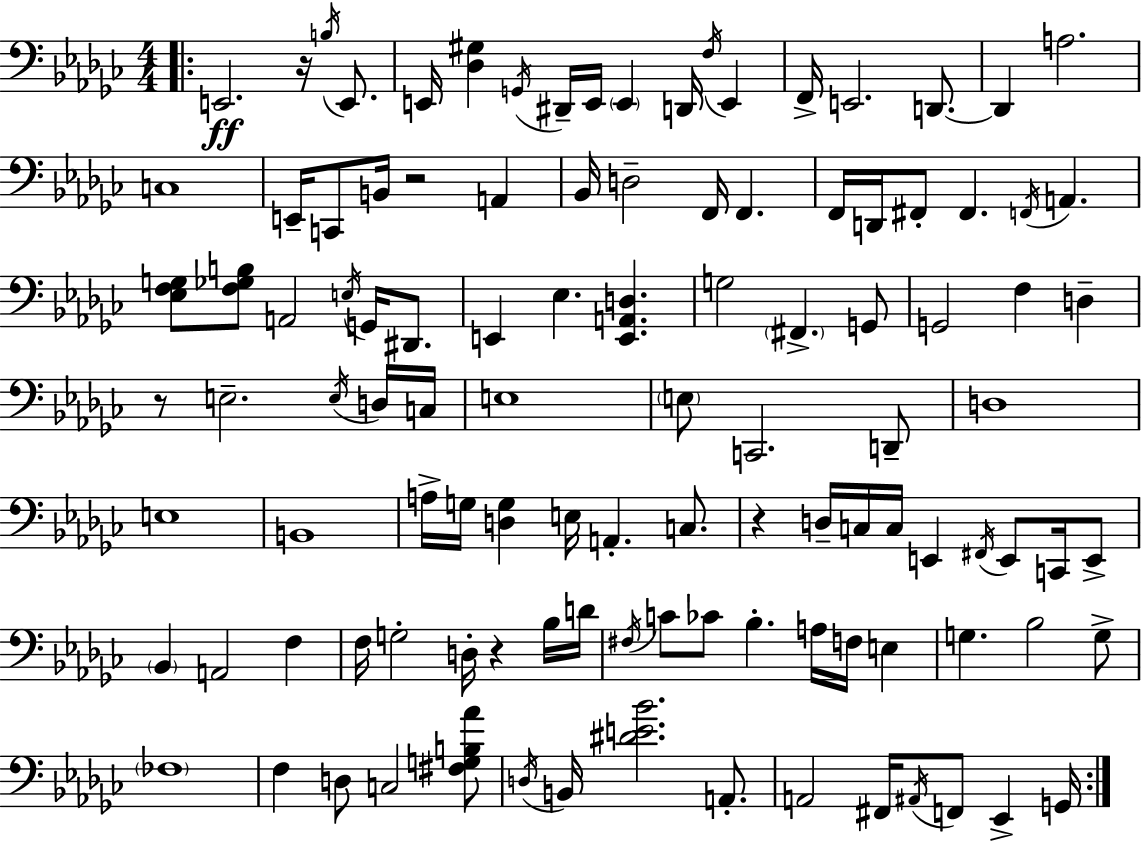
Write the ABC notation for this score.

X:1
T:
M:4/4
L:1/8
K:Ebm clef=bass
|: !ff!=E,,6 z/2 {/=B,/2} =E,,3/2 | =E,,/2 [D,^G,]2 {/=G,,/2} !tenuto!^D,,/2 =E,,/2 =E,,2 =D,,/2 {/F,/2} =E,,2 | !accent!F,,/2 =E,,6 =D,,3/2- | =D,,2 =A,6 |
=C,8 | !tenuto!=E,,/2 =C,, =B,,/2 z4 =A,,2 | B,,/2 !tenuto!=D,4 F,,/2 F,,3 | F,,/2 =D,,/2 .^F,, ^F,,3 {/=F,,/2} =A,,3 |
[E,F,=G,] [F,_G,=B,] =A,,4 {/=E,/2} =G,,/2 ^D,,3/2 | =E,,2 _E,3 [=E,,=A,,=D,]3 | =G,4 !accent!^F,,3 =G,, | =G,,4 F,2 !tenuto!=D,2 |
z !tenuto!=E,6 {/=E,/2} =D,/2 =C,/2 | =E,8 | =E, =C,,6 !tenuto!=D,, | =D,8 |
=E,8 | =B,,8 | !accent!=A,/2 =G,/2 [=D,=G,]2 =E,/2 .=A,,3 =C,3/2 | z2 !tenuto!=D,/2 =C,/2 =C,/2 =E,,2 {/^F,,/2} =E,, =C,,/2 !accent!=E,, |
B,,2 =A,,4 F,2 | F,/2 .=G,4 .=D,/2 z2 B,/2 =D/2 | {/^F,/2} =C _C .B,3 =A,/2 =F,/2 =E,2 | =G,3 B,4 !accent!=G, |
_F,8 | F,2 =D, =C,4 [^F,=G,=B,A] | {/=D,/2} =B,,/2 [^D=E_B]6 .=A,,3/2 | =A,,4 ^F,,/2 {/^A,,/2} =F,, !accent!E,,2 =G,,/2 :|